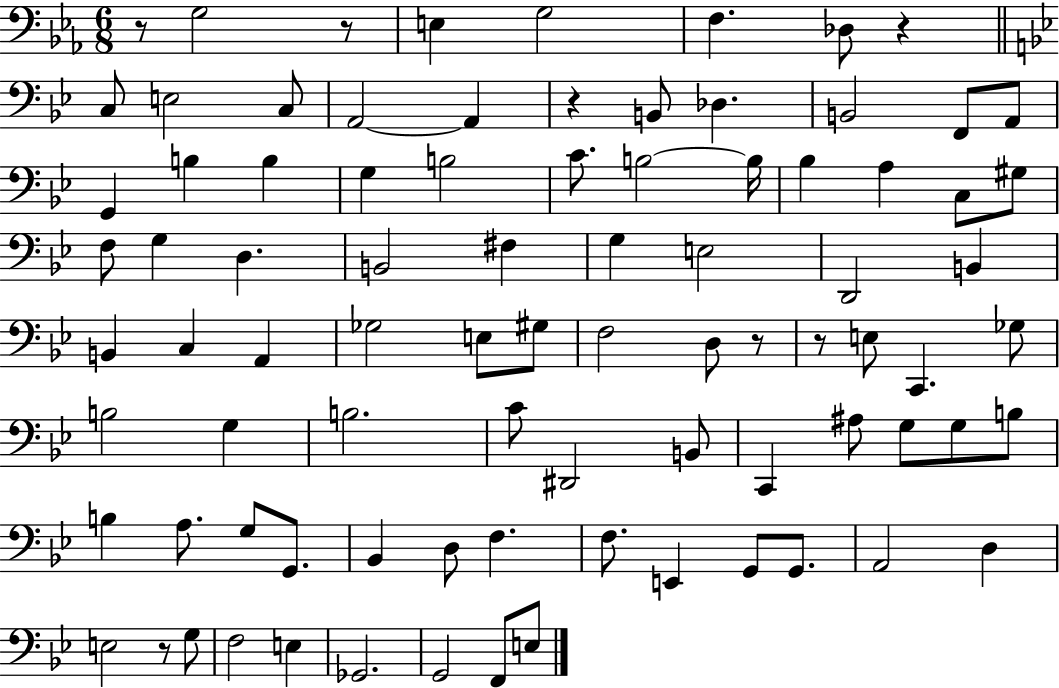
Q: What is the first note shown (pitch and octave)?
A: G3